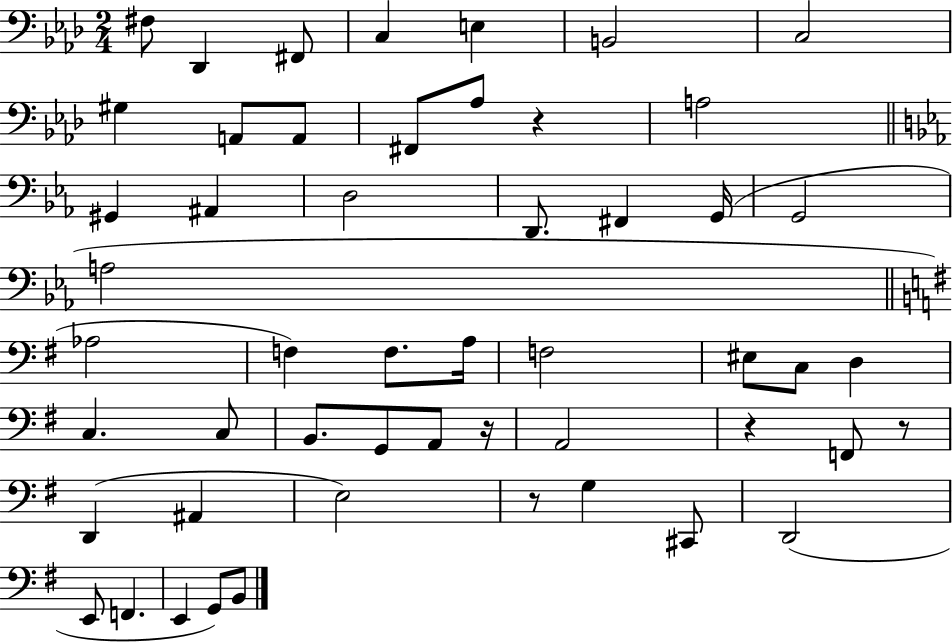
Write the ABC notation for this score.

X:1
T:
M:2/4
L:1/8
K:Ab clef=bass
^F, D,,2 ^F,, | C,2 =E,2 | =B,,4 | C,4 |
^G,2 =A,, =A,, | ^F,, A, z2 | =A,4 ||
K:Eb clef=bass
^G,,2 ^A,,2 | D,4 | D,,3/2 ^F,,2 (G,,/2 | G,,4 |
=A,4 ||
K:G clef=bass
_A,4 | =F,2) =F,3/2 A,/2 | =F,4 | ^E, C, D,2 |
C,3 C, | B,,3/2 G,, A,, z/2 | A,,4 | z2 =F,, z |
(D,,2 ^A,,2 | E,4) | z G,2 ^C,, | (D,,4 |
E,, =F,,3 | E,,2 G,,) B,, |]